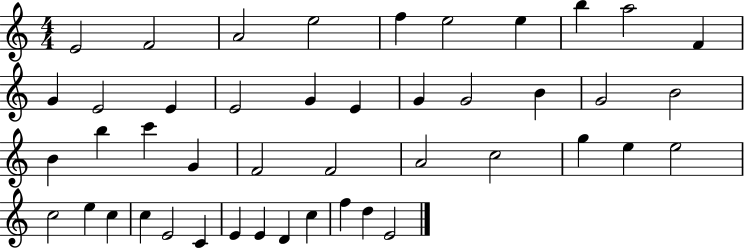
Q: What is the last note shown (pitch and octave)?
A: E4